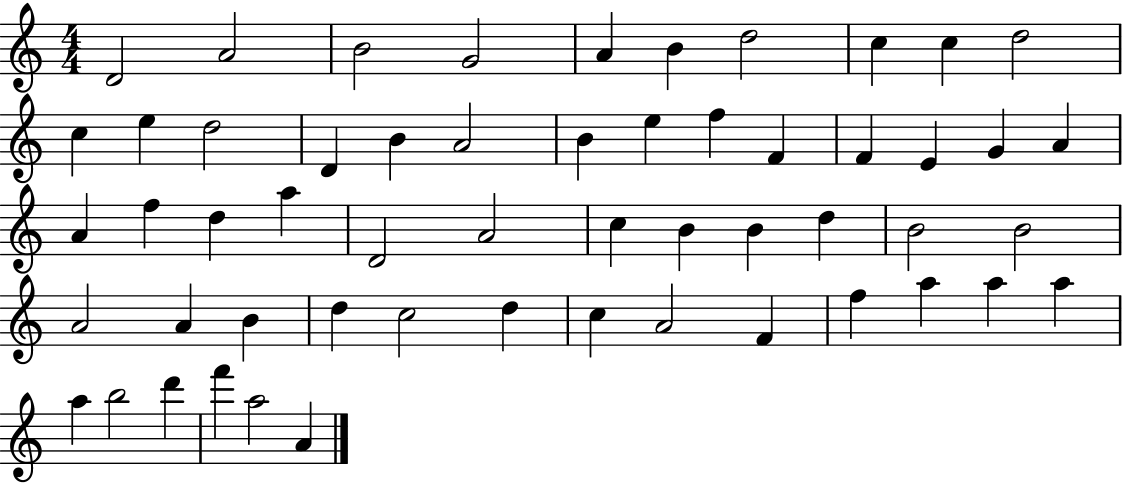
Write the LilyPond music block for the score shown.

{
  \clef treble
  \numericTimeSignature
  \time 4/4
  \key c \major
  d'2 a'2 | b'2 g'2 | a'4 b'4 d''2 | c''4 c''4 d''2 | \break c''4 e''4 d''2 | d'4 b'4 a'2 | b'4 e''4 f''4 f'4 | f'4 e'4 g'4 a'4 | \break a'4 f''4 d''4 a''4 | d'2 a'2 | c''4 b'4 b'4 d''4 | b'2 b'2 | \break a'2 a'4 b'4 | d''4 c''2 d''4 | c''4 a'2 f'4 | f''4 a''4 a''4 a''4 | \break a''4 b''2 d'''4 | f'''4 a''2 a'4 | \bar "|."
}